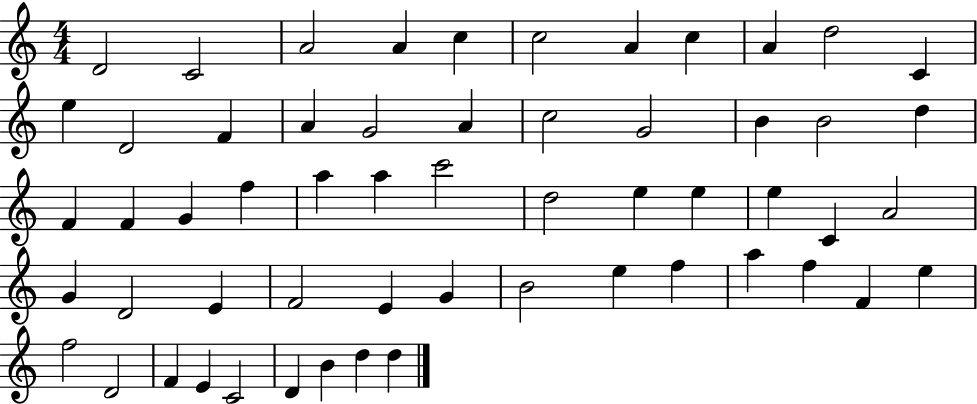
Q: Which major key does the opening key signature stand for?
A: C major